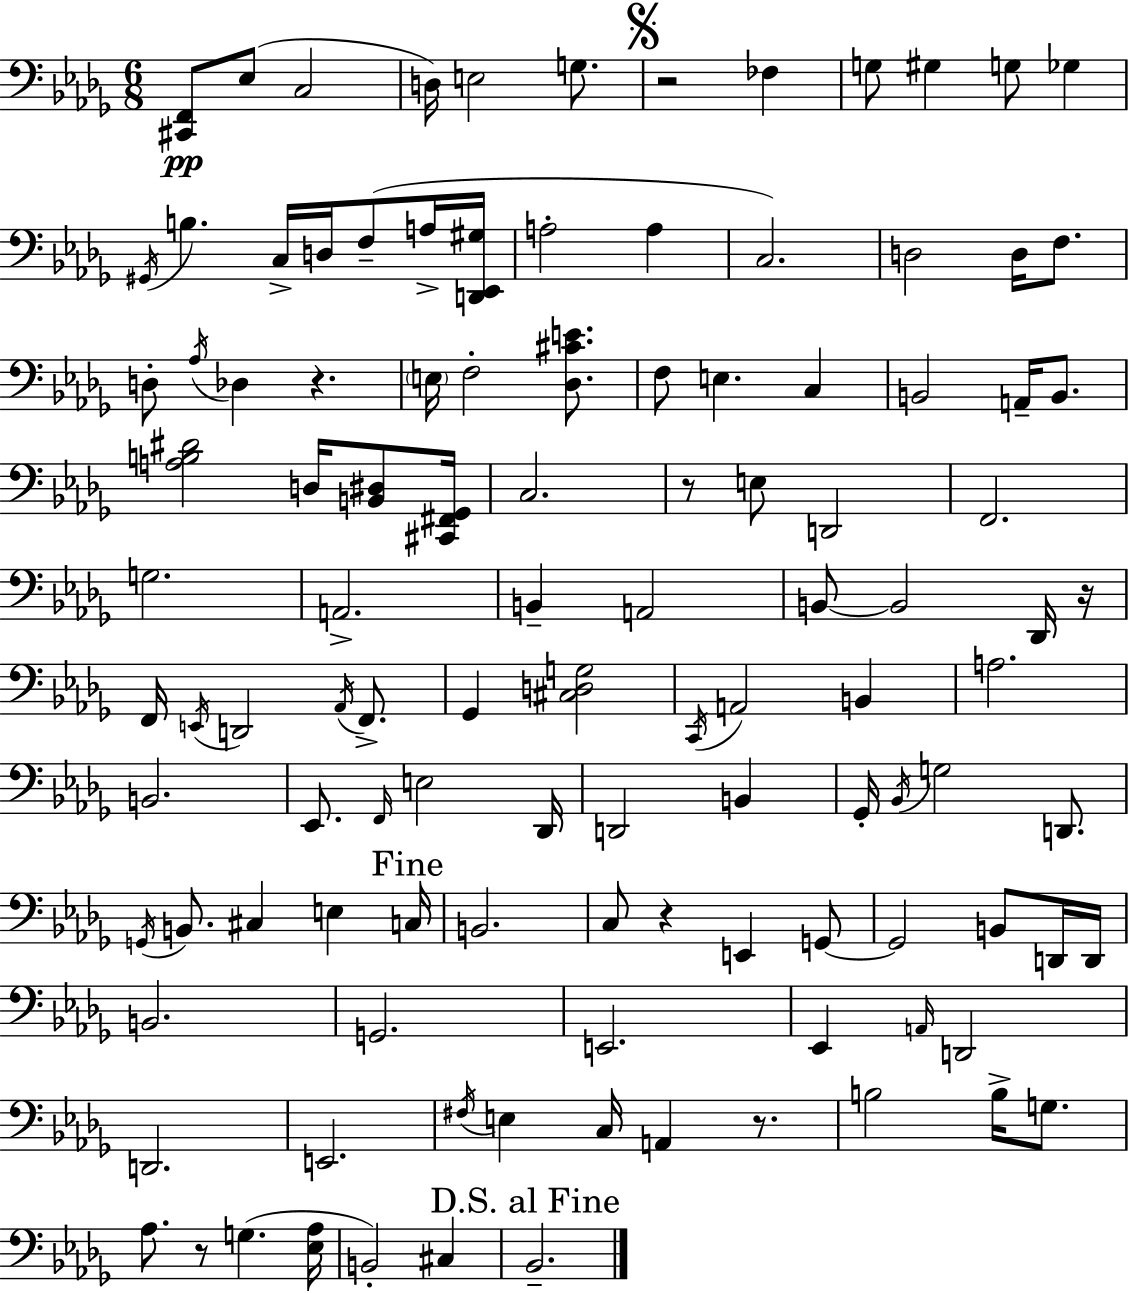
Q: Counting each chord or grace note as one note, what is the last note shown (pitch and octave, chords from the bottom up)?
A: Bb2